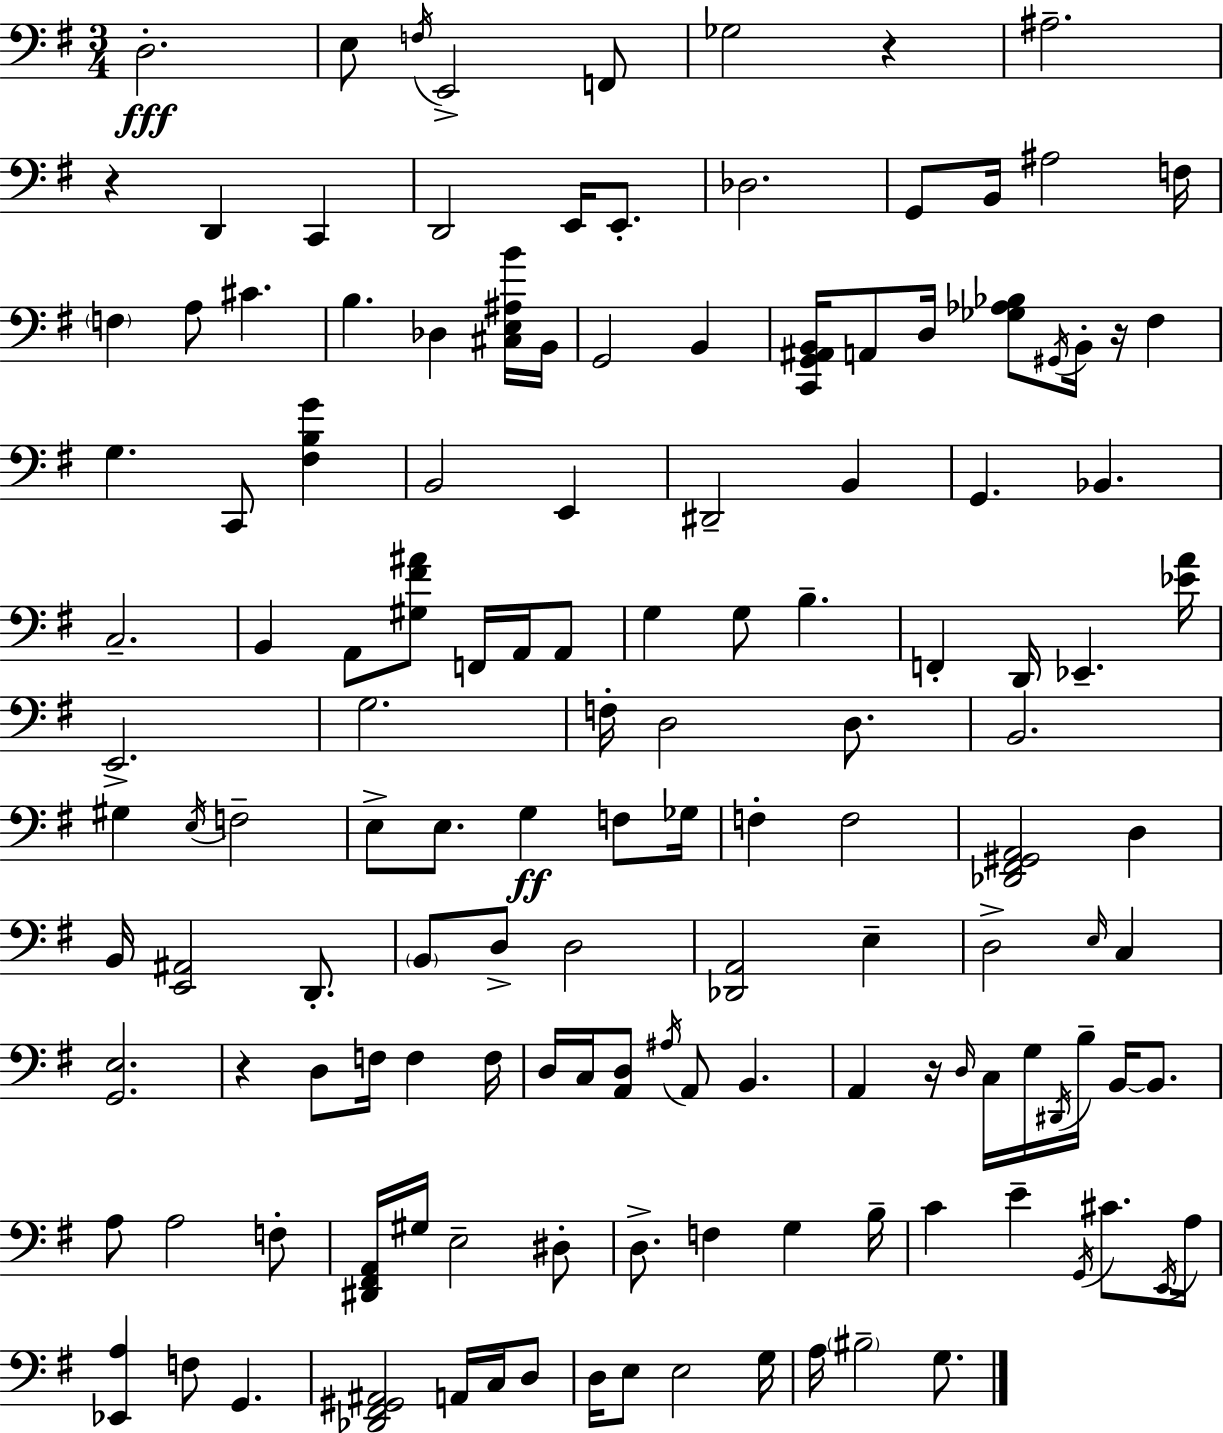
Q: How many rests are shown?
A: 5